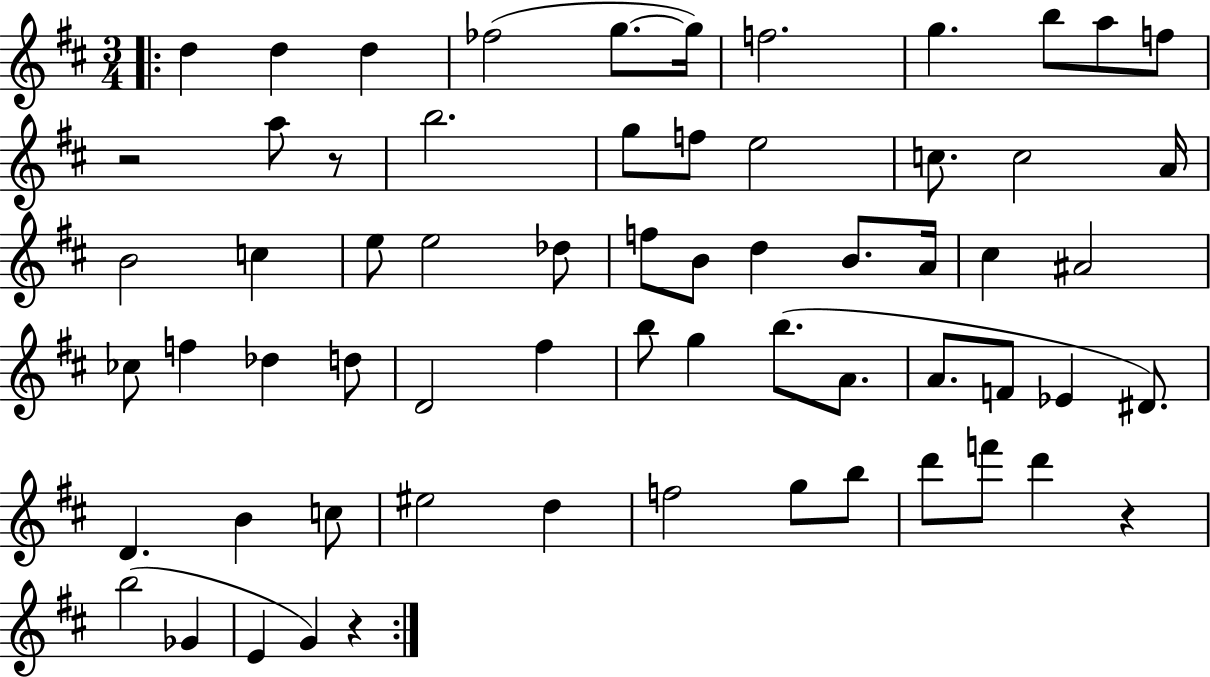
{
  \clef treble
  \numericTimeSignature
  \time 3/4
  \key d \major
  \repeat volta 2 { \bar ".|:" d''4 d''4 d''4 | fes''2( g''8.~ g''16) | f''2. | g''4. b''8 a''8 f''8 | \break r2 a''8 r8 | b''2. | g''8 f''8 e''2 | c''8. c''2 a'16 | \break b'2 c''4 | e''8 e''2 des''8 | f''8 b'8 d''4 b'8. a'16 | cis''4 ais'2 | \break ces''8 f''4 des''4 d''8 | d'2 fis''4 | b''8 g''4 b''8.( a'8. | a'8. f'8 ees'4 dis'8.) | \break d'4. b'4 c''8 | eis''2 d''4 | f''2 g''8 b''8 | d'''8 f'''8 d'''4 r4 | \break b''2( ges'4 | e'4 g'4) r4 | }
}